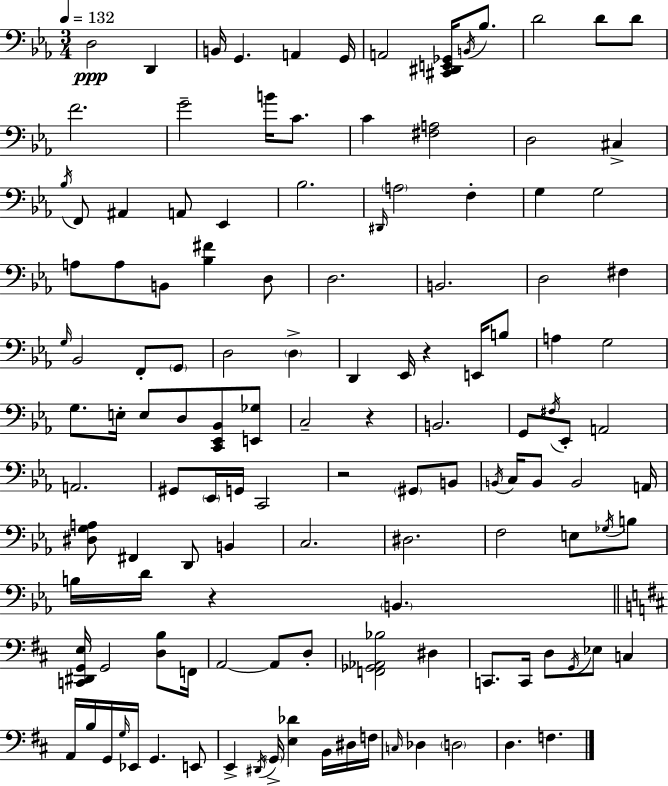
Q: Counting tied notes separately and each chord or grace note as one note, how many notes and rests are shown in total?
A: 128